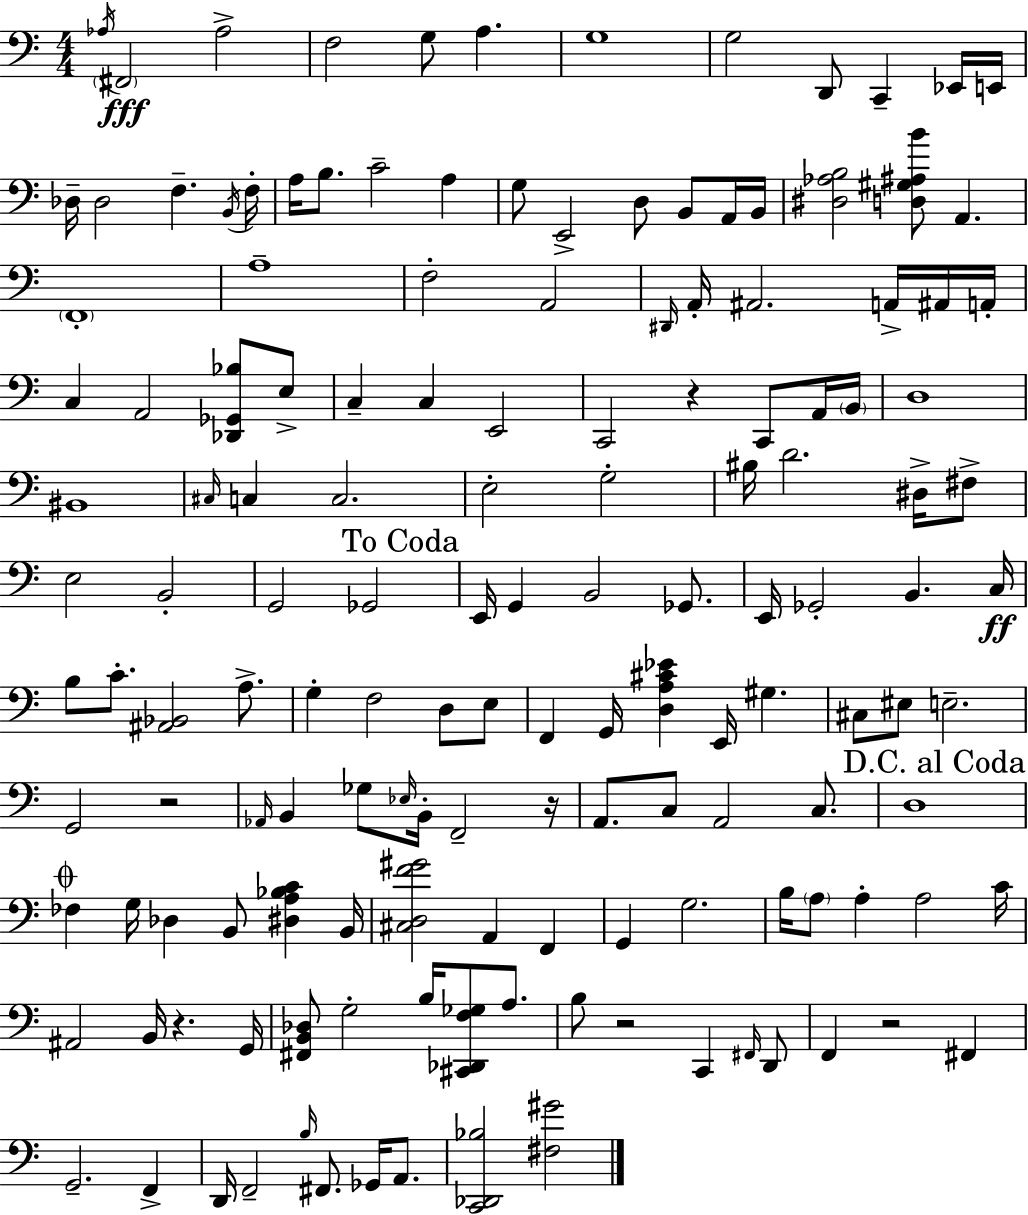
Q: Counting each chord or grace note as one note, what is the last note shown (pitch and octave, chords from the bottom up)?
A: [F#3,G#4]